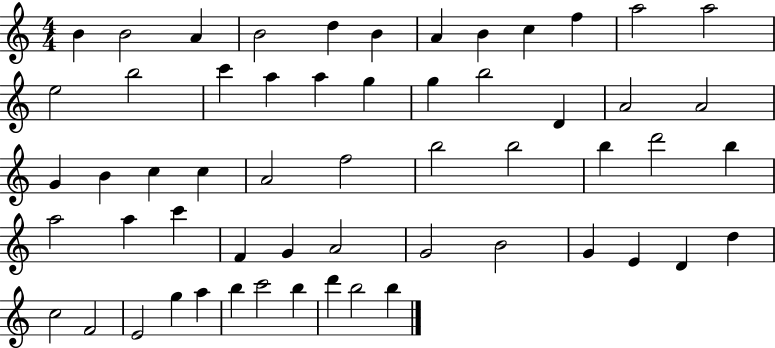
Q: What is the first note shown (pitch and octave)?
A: B4